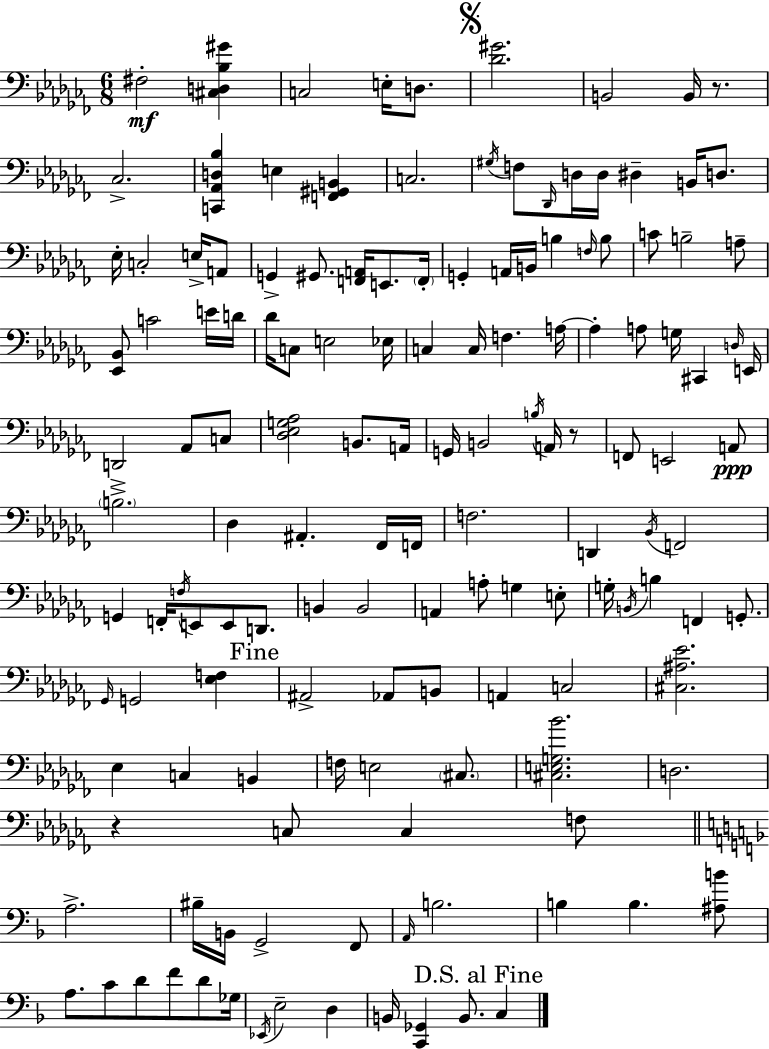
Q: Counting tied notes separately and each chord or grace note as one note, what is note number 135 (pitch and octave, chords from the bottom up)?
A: D3